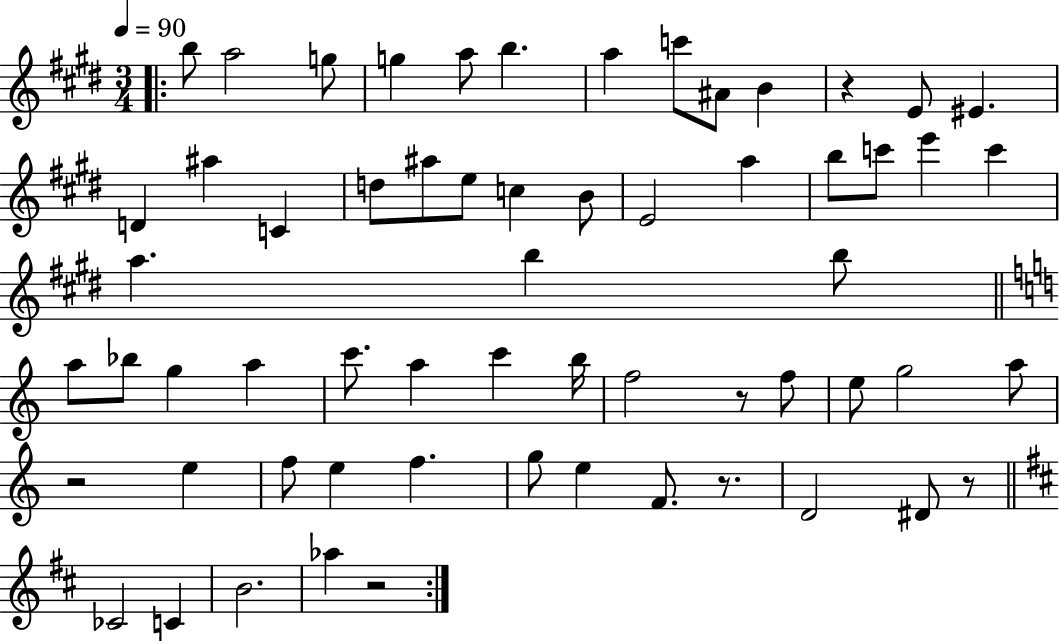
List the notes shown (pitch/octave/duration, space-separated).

B5/e A5/h G5/e G5/q A5/e B5/q. A5/q C6/e A#4/e B4/q R/q E4/e E#4/q. D4/q A#5/q C4/q D5/e A#5/e E5/e C5/q B4/e E4/h A5/q B5/e C6/e E6/q C6/q A5/q. B5/q B5/e A5/e Bb5/e G5/q A5/q C6/e. A5/q C6/q B5/s F5/h R/e F5/e E5/e G5/h A5/e R/h E5/q F5/e E5/q F5/q. G5/e E5/q F4/e. R/e. D4/h D#4/e R/e Cb4/h C4/q B4/h. Ab5/q R/h